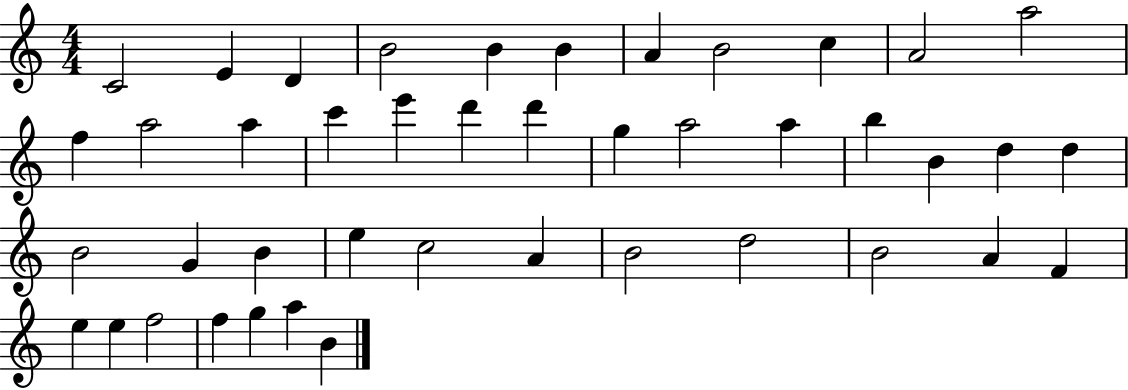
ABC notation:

X:1
T:
M:4/4
L:1/8
K:C
C4 E2 D2 | B4 B2 B2 | A2 B4 c2 | A4 a4 |
f2 a4 a2 | c'2 e'2 d'2 d'2 | g2 a4 a2 | b2 B2 d2 d2 |
B4 G2 B2 | e2 c4 A2 | B4 d4 | B4 A2 F2 |
e2 e2 f4 | f2 g2 a2 B2 |]